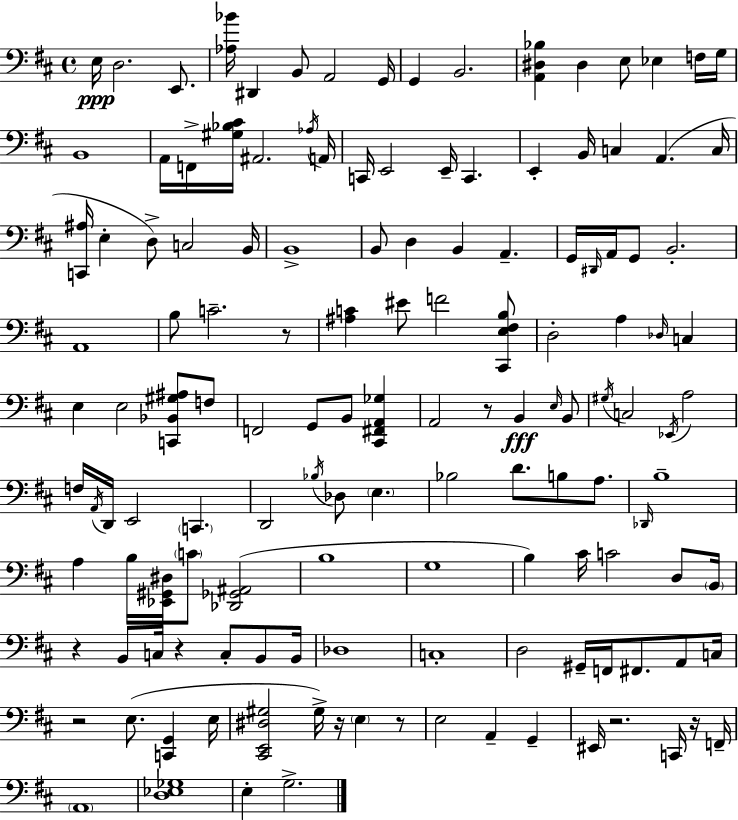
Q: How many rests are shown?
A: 9